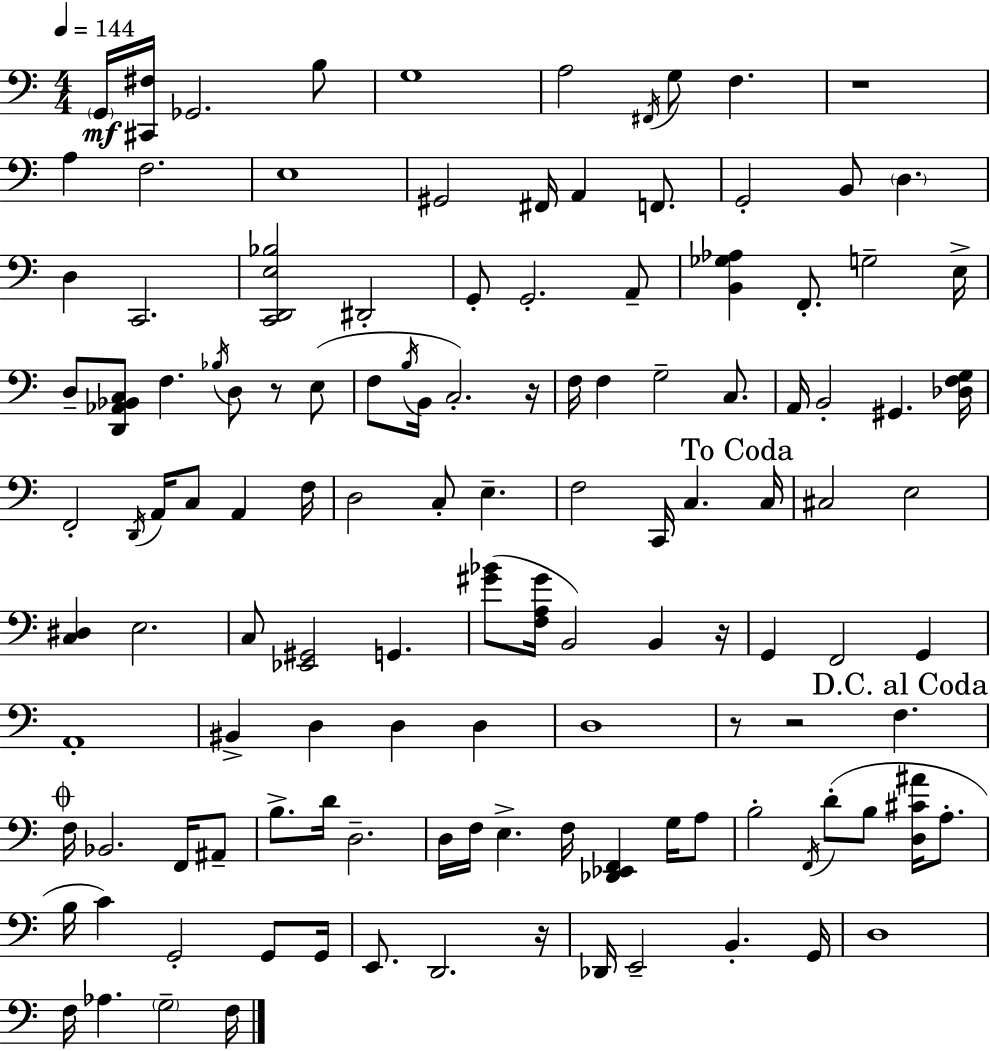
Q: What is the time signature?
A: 4/4